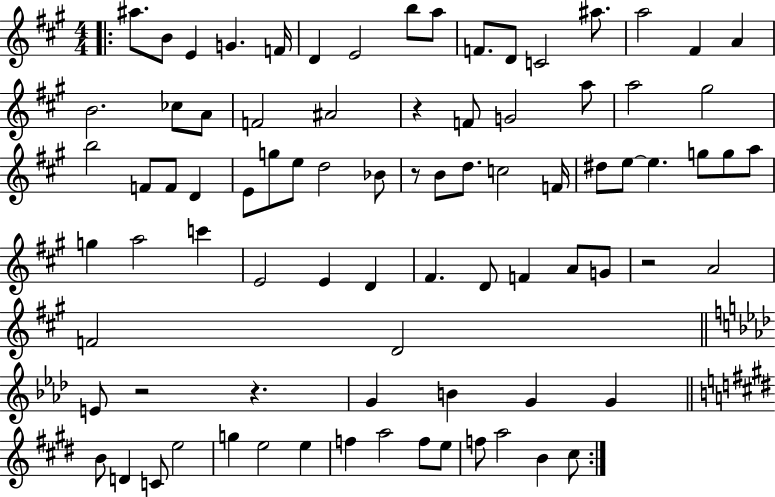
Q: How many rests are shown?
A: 5